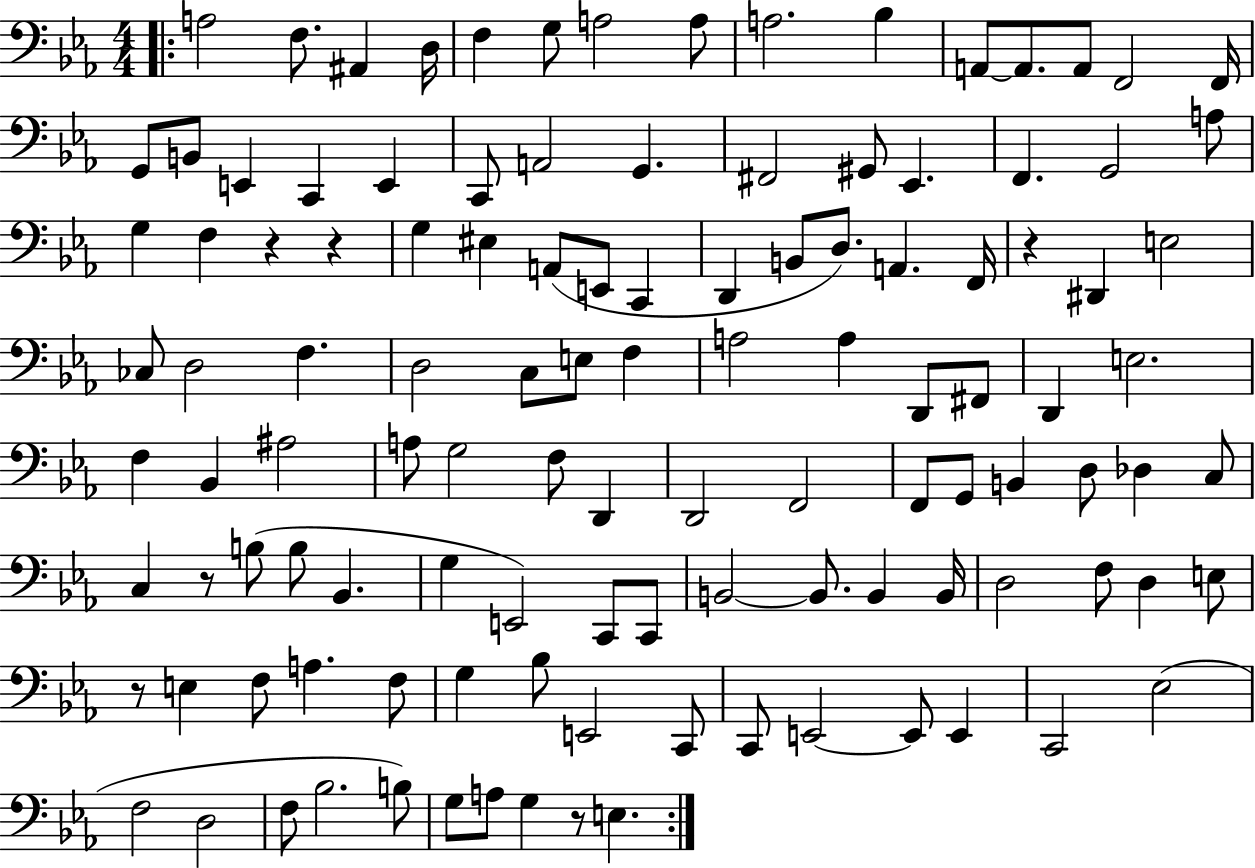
X:1
T:
M:4/4
L:1/8
K:Eb clef=bass
|: =A,4 F,3/2 ^A,,2 D,/2 | F,2 G, =A,4 =A, | =A,6 B,2 | =A,,- =A,,3/2 =A,, F,,4 F,,/2 |
G,, =B,, =E,,2 C,,2 =E,,2 | C,, =A,,4 G,,3 | ^F,,4 ^G,, E,,3 | F,,3 G,,4 =A, |
G,2 F,2 z2 z2 | G,2 ^E,2 (=A,, =E,, C,,2 | D,,2 =B,, D,3/2) =A,,3 F,,/2 | z2 ^D,,2 =E,4 |
_C, D,4 F,3 | D,4 C, =E, F,2 | =A,4 =A,2 D,, ^F,, | D,,2 =E,6 |
F,2 B,,2 ^A,4 | =A, G,4 F, D,,2 | D,,4 F,,4 | F,, G,, =B,,2 D, _D,2 C, |
C,2 z (=B, =B, _B,,3 | G,2 =E,,4) C,, C,, | =B,,4- =B,,3/2 =B,,2 =B,,/2 | D,4 F, D,2 =E, |
z =E,2 F, =A,3 F, | G,2 B, =E,,4 C,, | C,, =E,,4- =E,, =E,,2 | C,,4 (E,4 |
F,4 D,4 | F, B,6 =B,) | G, =A, G,2 z =E,3 :|